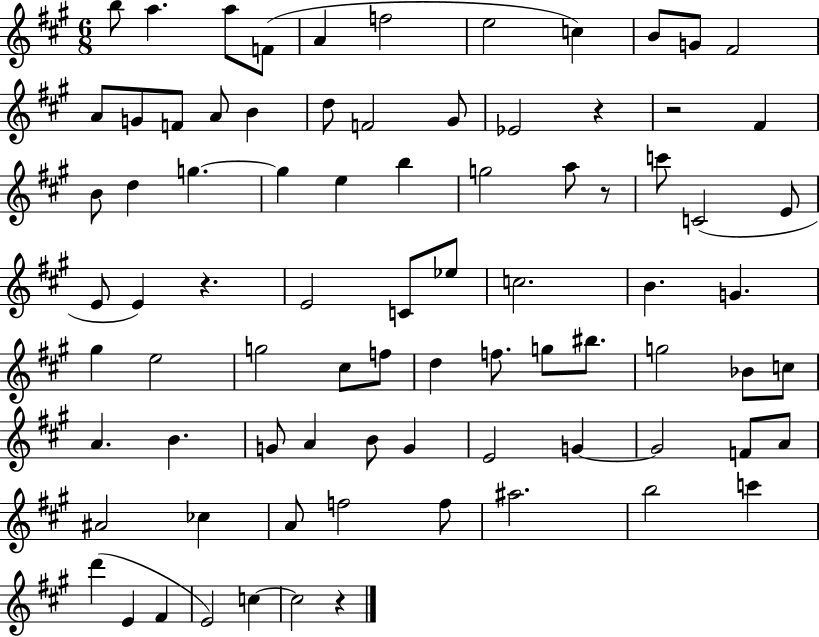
{
  \clef treble
  \numericTimeSignature
  \time 6/8
  \key a \major
  b''8 a''4. a''8 f'8( | a'4 f''2 | e''2 c''4) | b'8 g'8 fis'2 | \break a'8 g'8 f'8 a'8 b'4 | d''8 f'2 gis'8 | ees'2 r4 | r2 fis'4 | \break b'8 d''4 g''4.~ | g''4 e''4 b''4 | g''2 a''8 r8 | c'''8 c'2( e'8 | \break e'8 e'4) r4. | e'2 c'8 ees''8 | c''2. | b'4. g'4. | \break gis''4 e''2 | g''2 cis''8 f''8 | d''4 f''8. g''8 bis''8. | g''2 bes'8 c''8 | \break a'4. b'4. | g'8 a'4 b'8 g'4 | e'2 g'4~ | g'2 f'8 a'8 | \break ais'2 ces''4 | a'8 f''2 f''8 | ais''2. | b''2 c'''4 | \break d'''4( e'4 fis'4 | e'2) c''4~ | c''2 r4 | \bar "|."
}